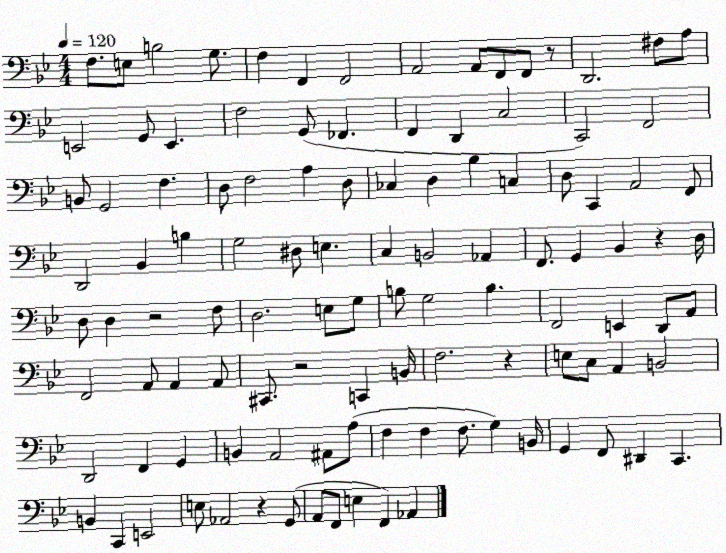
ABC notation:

X:1
T:
M:4/4
L:1/8
Q:1/4=120
K:Bb clef=bass
F,3/2 =E, =B,4 G,3/2 | F,2 F,,2 F,,4 | A,,4 A,, F,, F,, z | D,,6 ^F, A, |
=E,,4 G,, =E,,3 | F,4 (G,, _F,,3 | F,,2 D,,2 C,4 | C,,4) F,,4 |
=B,, G,,4 F,3 | D, F,4 A,2 D, | _C,2 D,2 B,2 =C,2 | D, C,,2 A,,4 F,, |
D,,4 B,,2 =B,2 | G,4 ^D, =E,3 | C,2 =B,,4 _A,,2 | F,,3/2 G,,2 B,,2 z2 D,/2 |
D, D,2 z4 F, | D,6 =E, G, | =B, G,4 =B,3 | F,,4 =E,,2 D,, A,, |
F,,4 A,, A,,2 A,, | ^C,,3/2 z4 =C,,2 =B,,/2 | F,6 z2 | =E, C, A,,2 =B,,4 |
D,,4 F,,2 G,,2 | =B,,2 A,,4 ^A,, (=A, | F,2 F,2 F,3/2 G,2) =B,,/2 | G,,2 F,, ^D,,2 C,,3 |
=B,,2 C,,2 =E,,4 | =E, _A,,4 z2 (G,, | A,, F,, =E,2 F,,2) _A,,2 |]